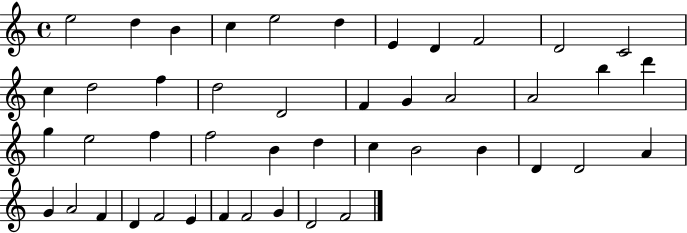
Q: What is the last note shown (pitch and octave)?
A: F4